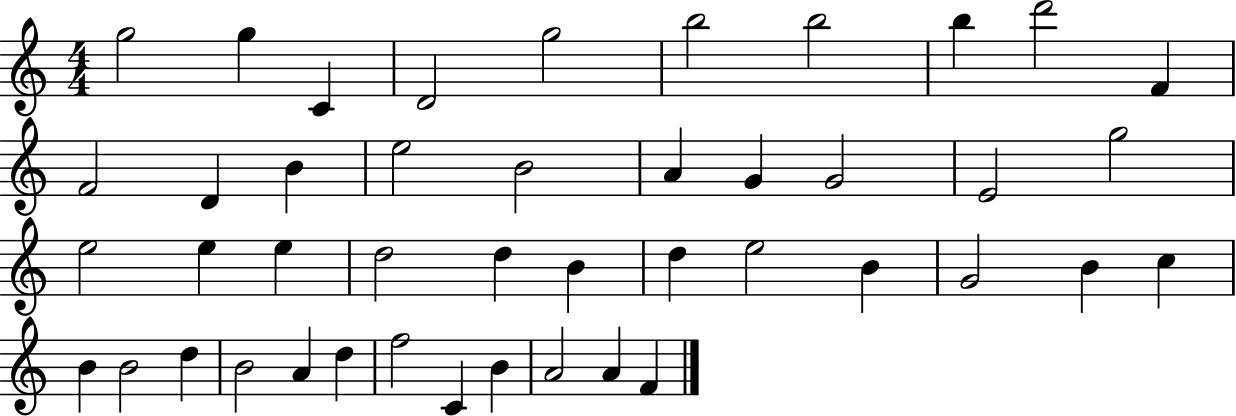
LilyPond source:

{
  \clef treble
  \numericTimeSignature
  \time 4/4
  \key c \major
  g''2 g''4 c'4 | d'2 g''2 | b''2 b''2 | b''4 d'''2 f'4 | \break f'2 d'4 b'4 | e''2 b'2 | a'4 g'4 g'2 | e'2 g''2 | \break e''2 e''4 e''4 | d''2 d''4 b'4 | d''4 e''2 b'4 | g'2 b'4 c''4 | \break b'4 b'2 d''4 | b'2 a'4 d''4 | f''2 c'4 b'4 | a'2 a'4 f'4 | \break \bar "|."
}